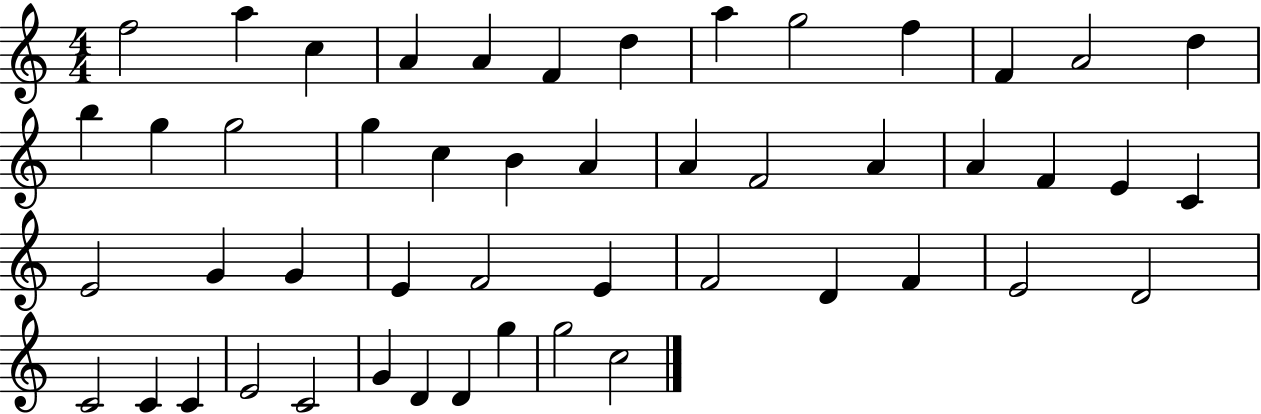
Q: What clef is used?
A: treble